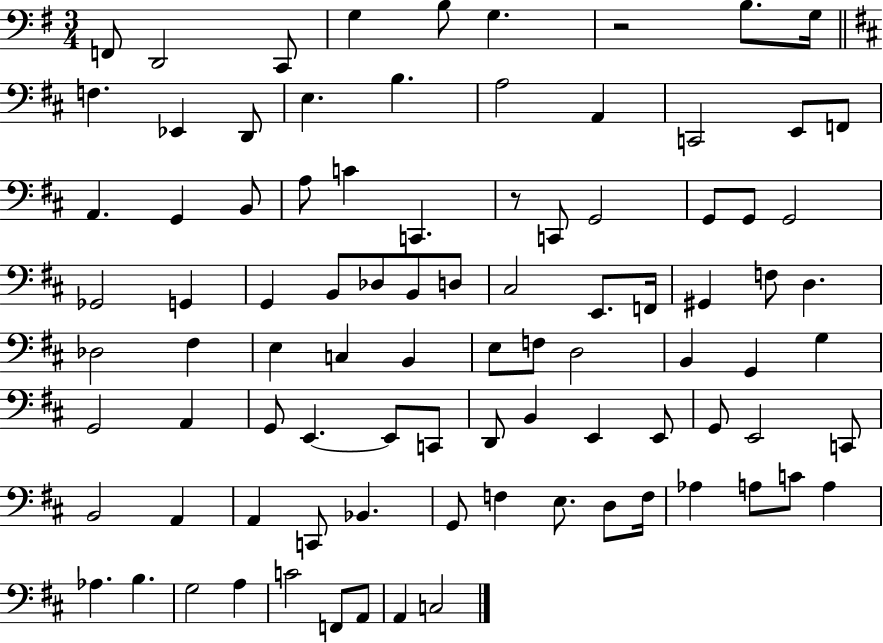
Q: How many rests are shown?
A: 2